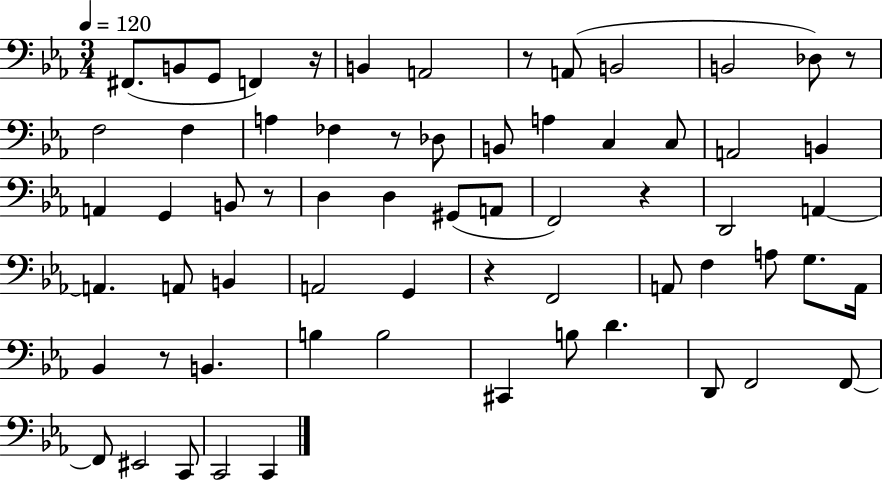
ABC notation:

X:1
T:
M:3/4
L:1/8
Q:1/4=120
K:Eb clef=bass
(^F,,3/2 =B,, G,, =F,,2) z/2 | =B,,2 =A,,4 | z (=A,, =B,,4 | =B,,4 _D,) z |
F,4 F,2 | =A,2 _F,2 z _D, | =B,, =A,2 C,2 C, | =A,,4 =B,,2 |
=A,,2 G,,2 =B,, z | D,2 D,2 (^G,, =A,, | F,,4) z2 | D,,4 =A,,2- |
=A,,3 =A,, =B,,2 | =A,,4 G,,2 | z2 F,,4 | =A,, F,2 =A, G,3/2 =A,,/2 |
B,,2 z =B,,3 | =B,2 =B,4 | ^C,,2 =B, D3 | D,, F,,4 F,,- |
F,, ^E,,4 C,, | C,,4 C,,2 |]